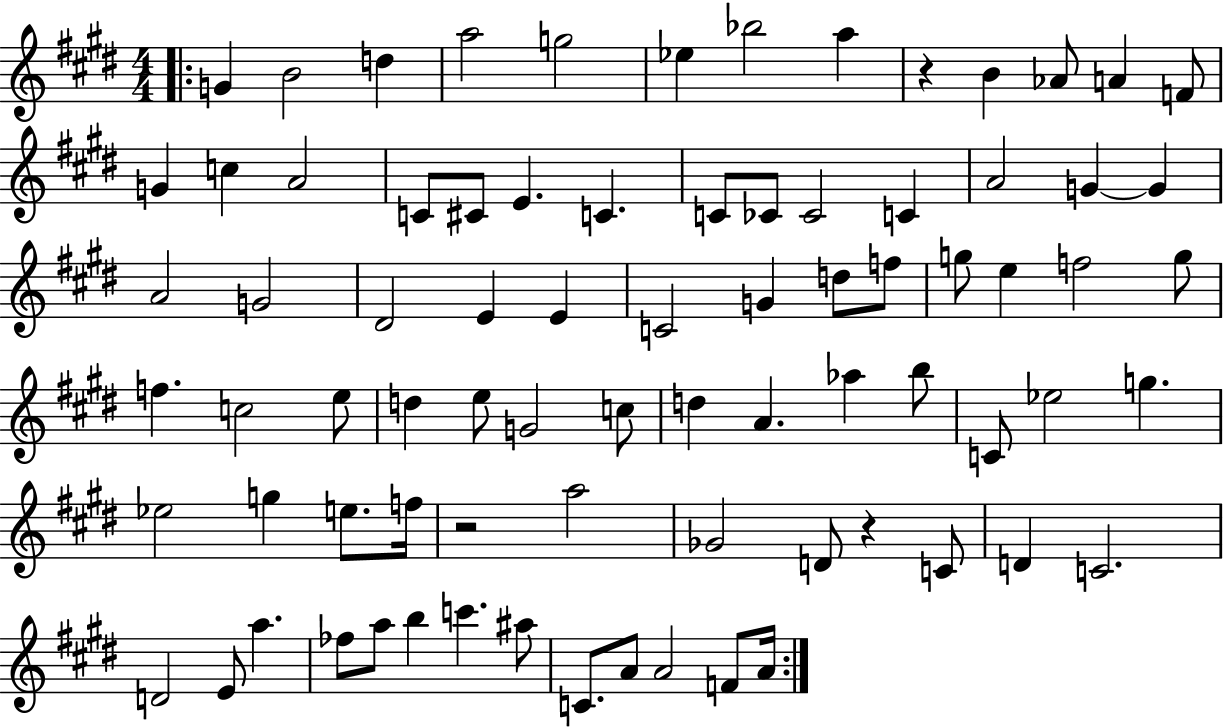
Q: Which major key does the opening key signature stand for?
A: E major